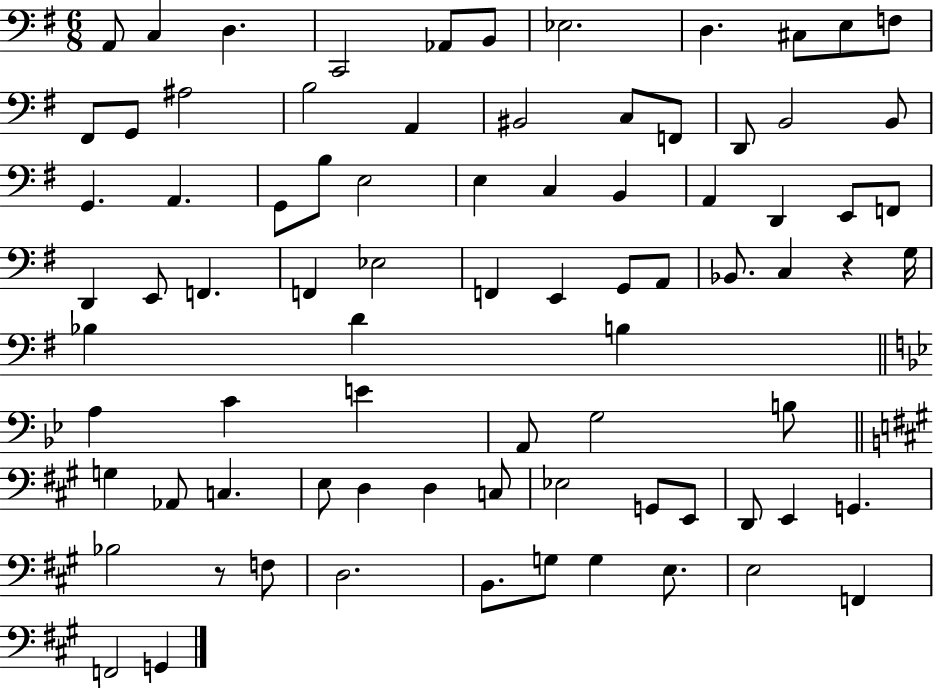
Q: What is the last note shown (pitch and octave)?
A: G2